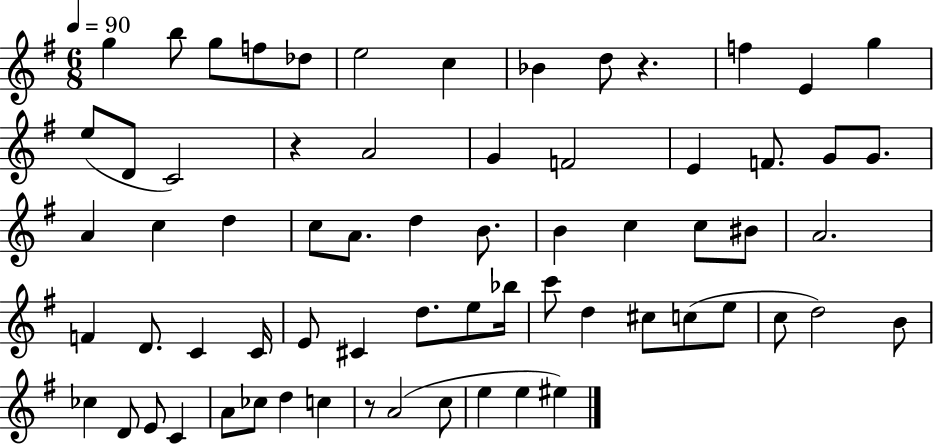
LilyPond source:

{
  \clef treble
  \numericTimeSignature
  \time 6/8
  \key g \major
  \tempo 4 = 90
  g''4 b''8 g''8 f''8 des''8 | e''2 c''4 | bes'4 d''8 r4. | f''4 e'4 g''4 | \break e''8( d'8 c'2) | r4 a'2 | g'4 f'2 | e'4 f'8. g'8 g'8. | \break a'4 c''4 d''4 | c''8 a'8. d''4 b'8. | b'4 c''4 c''8 bis'8 | a'2. | \break f'4 d'8. c'4 c'16 | e'8 cis'4 d''8. e''8 bes''16 | c'''8 d''4 cis''8 c''8( e''8 | c''8 d''2) b'8 | \break ces''4 d'8 e'8 c'4 | a'8 ces''8 d''4 c''4 | r8 a'2( c''8 | e''4 e''4 eis''4) | \break \bar "|."
}